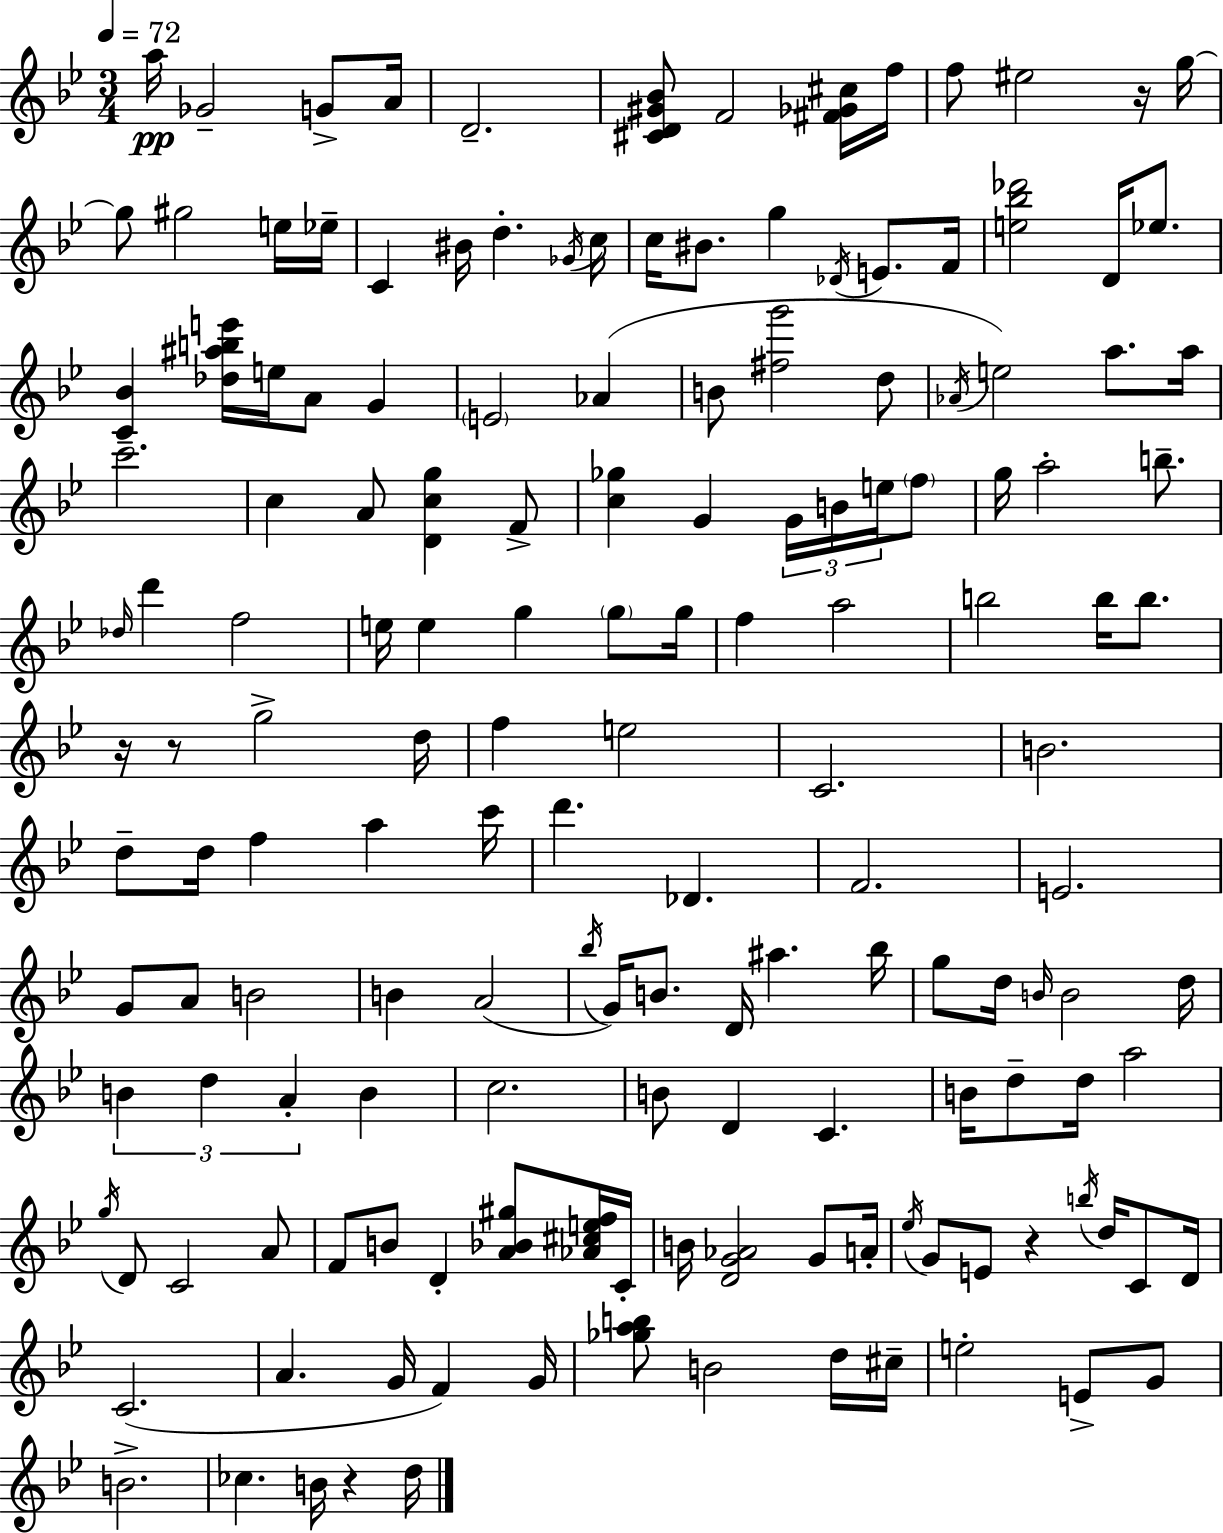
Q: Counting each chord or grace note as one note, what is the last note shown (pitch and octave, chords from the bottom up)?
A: D5